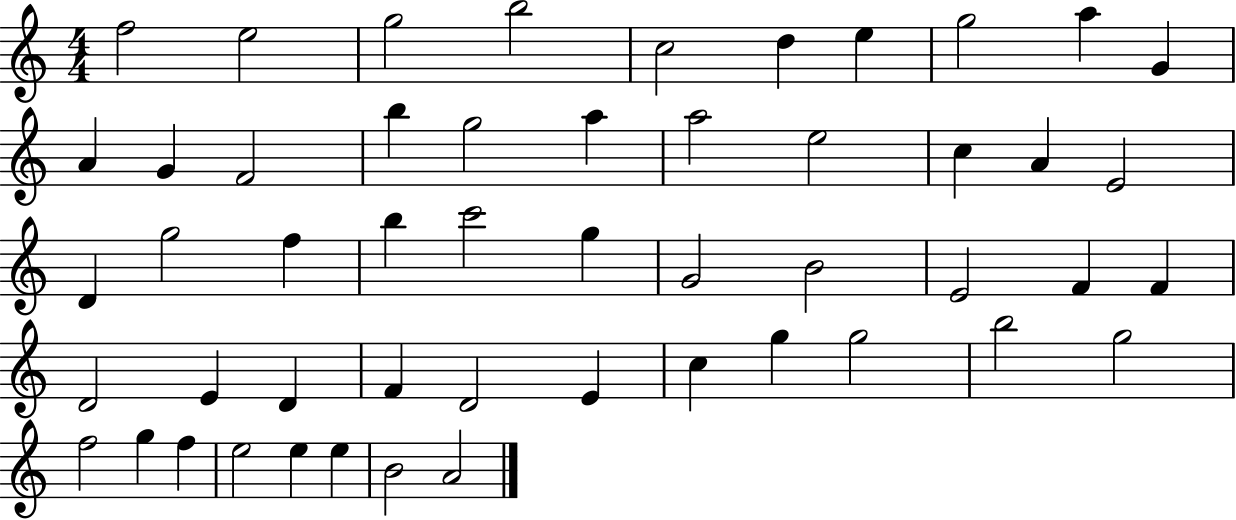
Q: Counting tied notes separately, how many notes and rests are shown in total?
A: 51